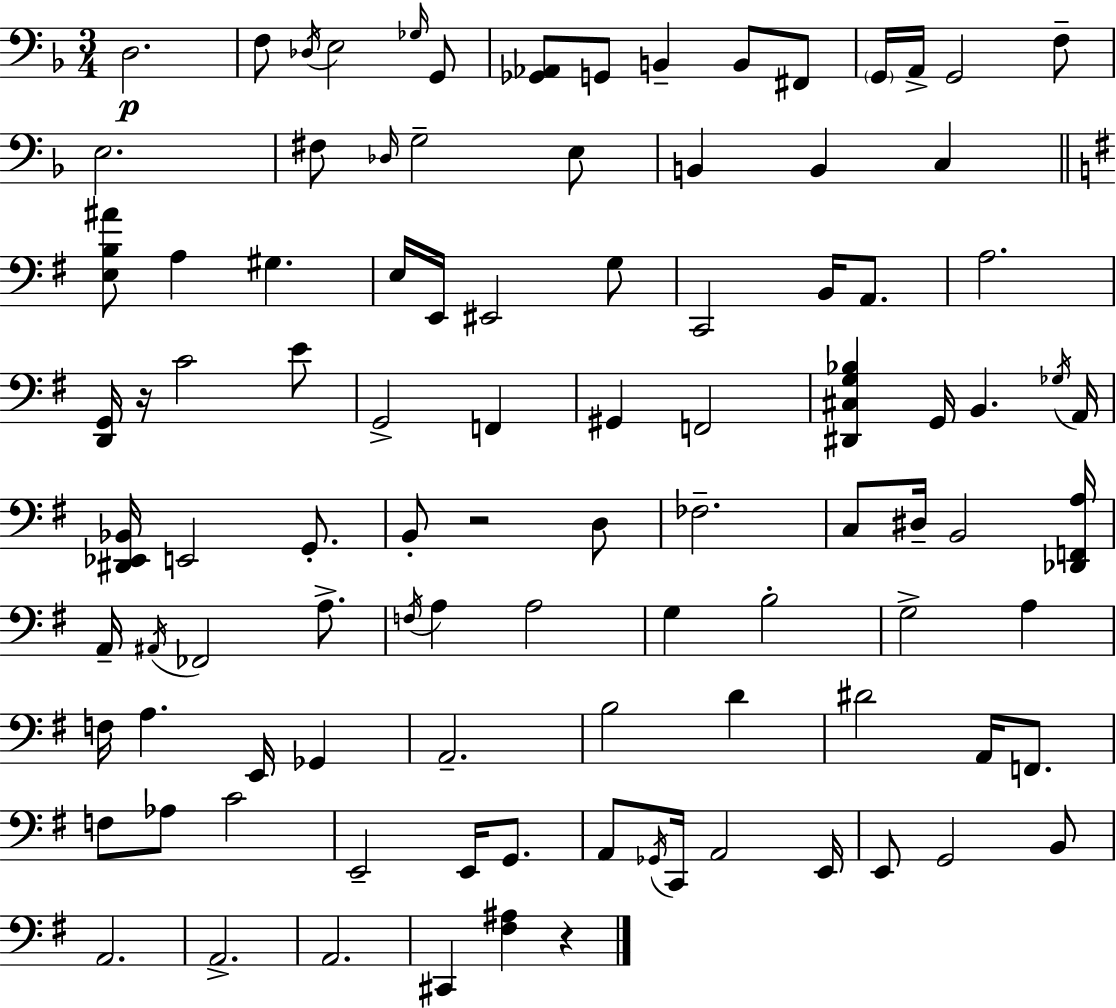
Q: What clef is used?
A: bass